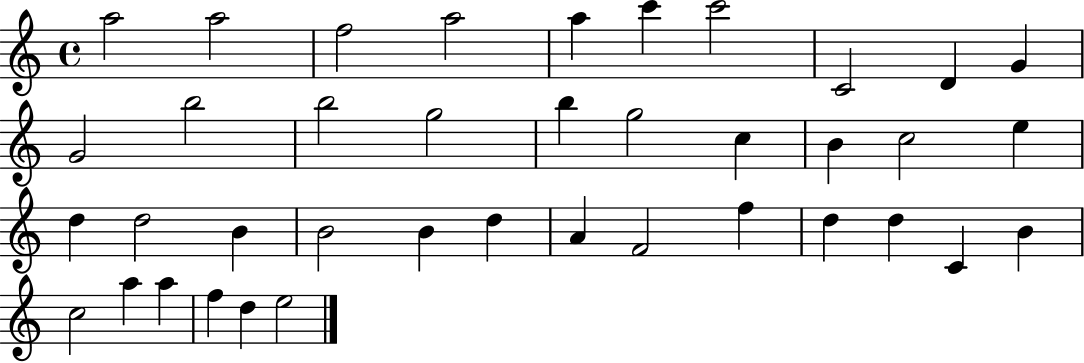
A5/h A5/h F5/h A5/h A5/q C6/q C6/h C4/h D4/q G4/q G4/h B5/h B5/h G5/h B5/q G5/h C5/q B4/q C5/h E5/q D5/q D5/h B4/q B4/h B4/q D5/q A4/q F4/h F5/q D5/q D5/q C4/q B4/q C5/h A5/q A5/q F5/q D5/q E5/h